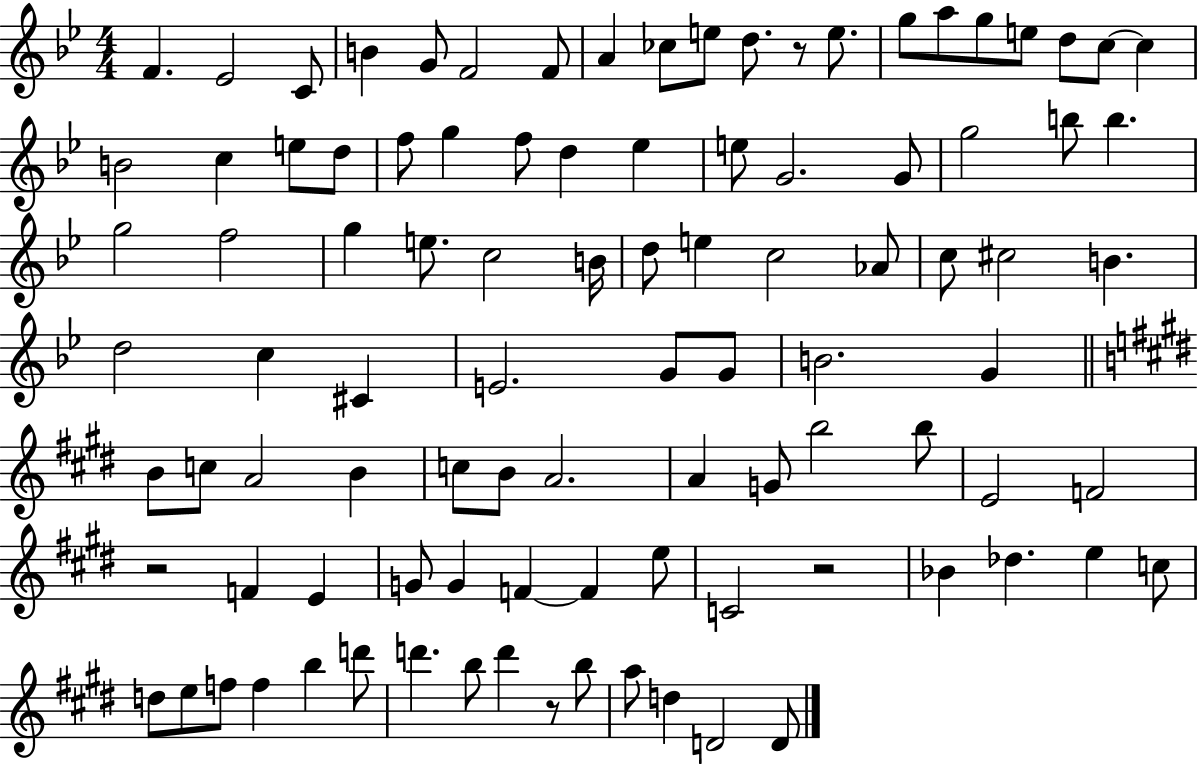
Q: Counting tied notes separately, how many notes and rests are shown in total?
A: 98